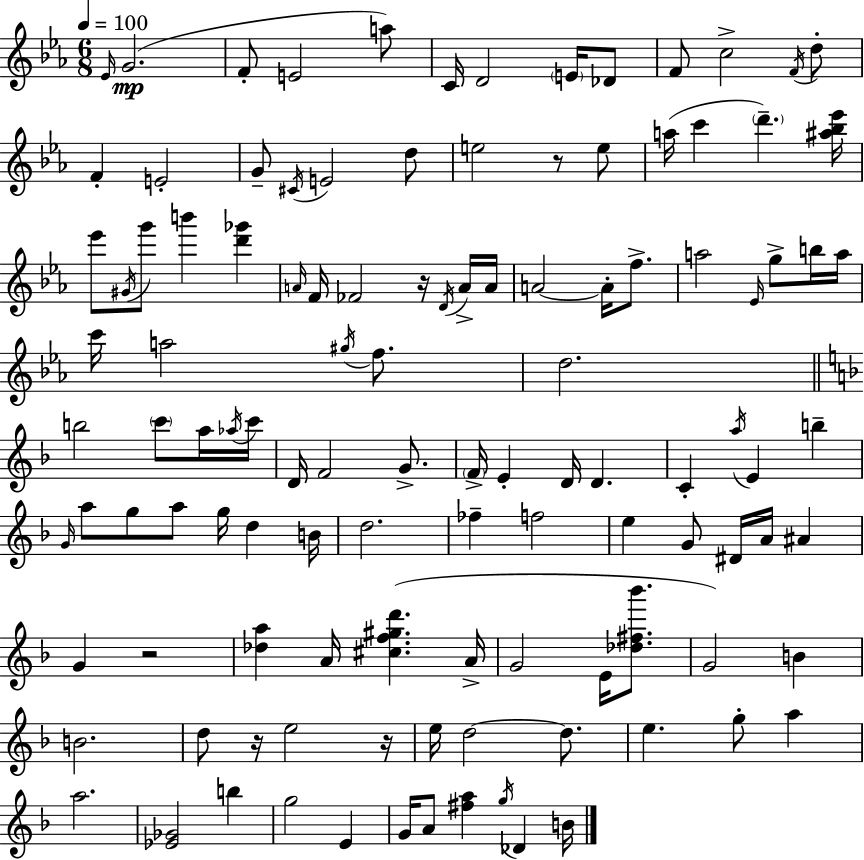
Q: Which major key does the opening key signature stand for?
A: Eb major